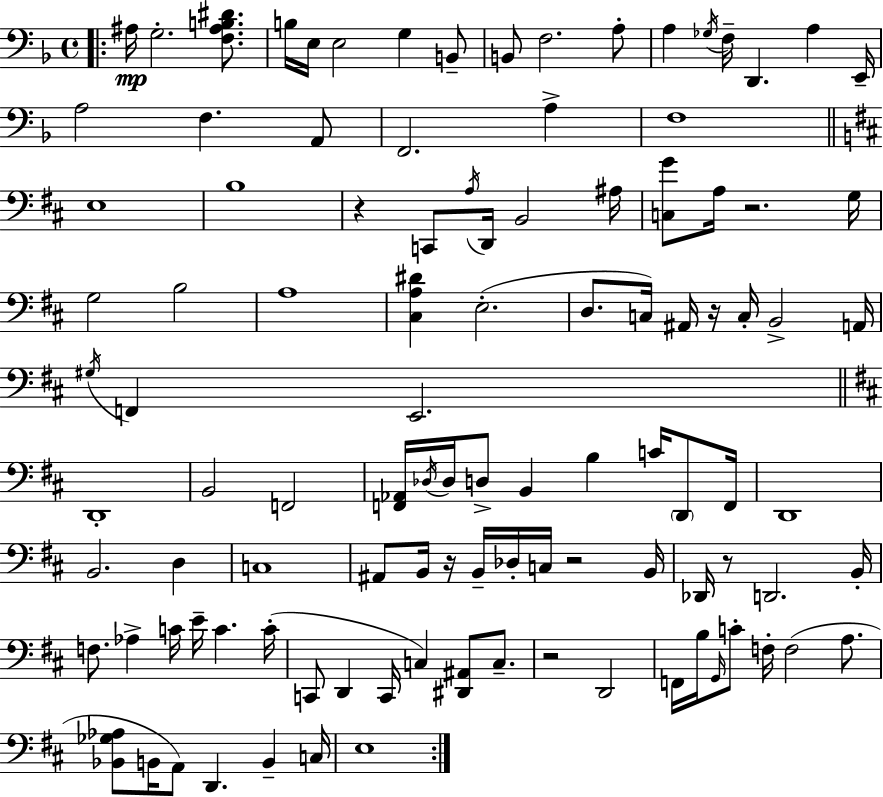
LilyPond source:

{
  \clef bass
  \time 4/4
  \defaultTimeSignature
  \key d \minor
  \repeat volta 2 { \bar ".|:" ais16\mp g2.-. <f ais b dis'>8. | b16 e16 e2 g4 b,8-- | b,8 f2. a8-. | a4 \acciaccatura { ges16 } f16-- d,4. a4 e,16-- | \break a2 f4. a,8 | f,2. a4-> | f1 | \bar "||" \break \key d \major e1 | b1 | r4 c,8 \acciaccatura { a16 } d,16 b,2 ais16 | <c g'>8 a16 r2. g16 | \break g2 b2 | a1 | <cis a dis'>4 e2.-.( | d8. c16) ais,16 r16 c16-. b,2-> a,16 | \break \acciaccatura { gis16 } f,4 e,2. | \bar "||" \break \key d \major d,1-. | b,2 f,2 | <f, aes,>16 \acciaccatura { des16 } des16 d8-> b,4 b4 c'16 \parenthesize d,8 f,16 | d,1 | \break b,2. d4 | c1 | ais,8 b,16 r16 b,16-- des16-. c16 r2 b,16 | des,16 r8 d,2. b,16-. | \break f8. aes4-> c'16 e'16-- c'4. c'16-.( | c,8 d,4 c,16 c4) <dis, ais,>8 c8.-- | r2 d,2 | f,16 b16 \grace { g,16 } c'8-. f16-. f2( a8. | \break <bes, ges aes>8 b,16 a,8) d,4. b,4-- c16 | e1 | }
}